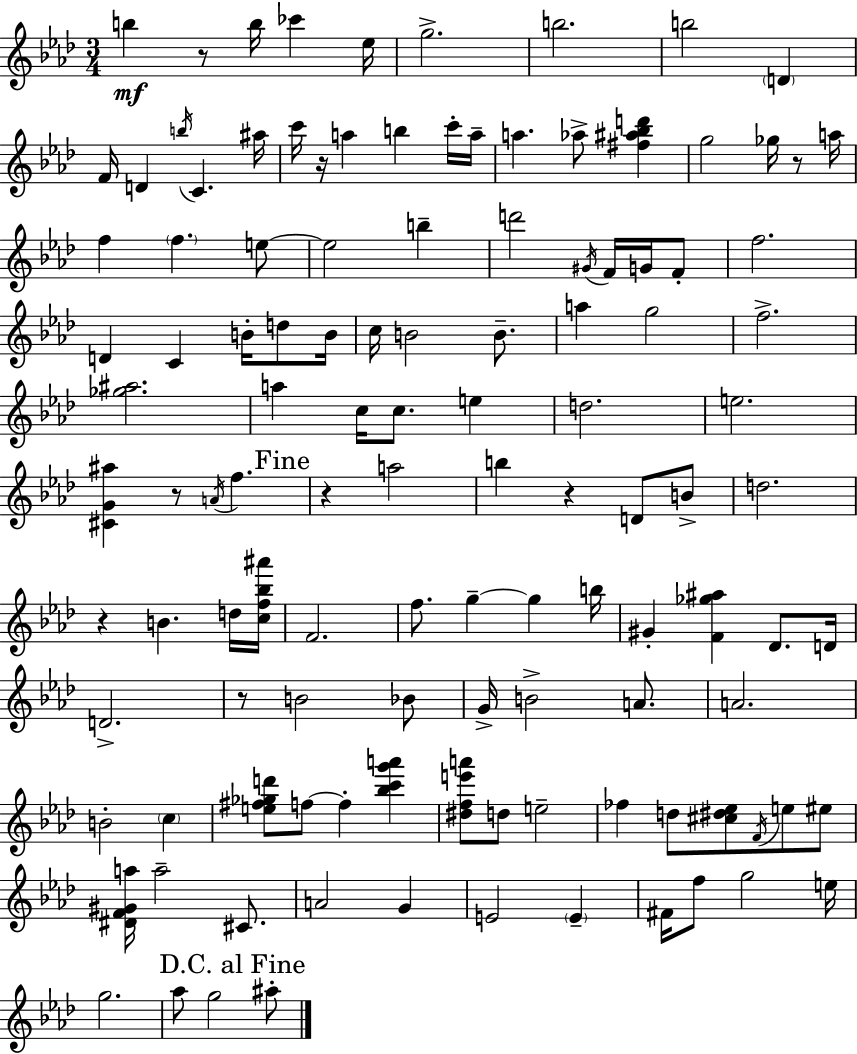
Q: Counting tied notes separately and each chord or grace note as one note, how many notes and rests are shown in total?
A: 118